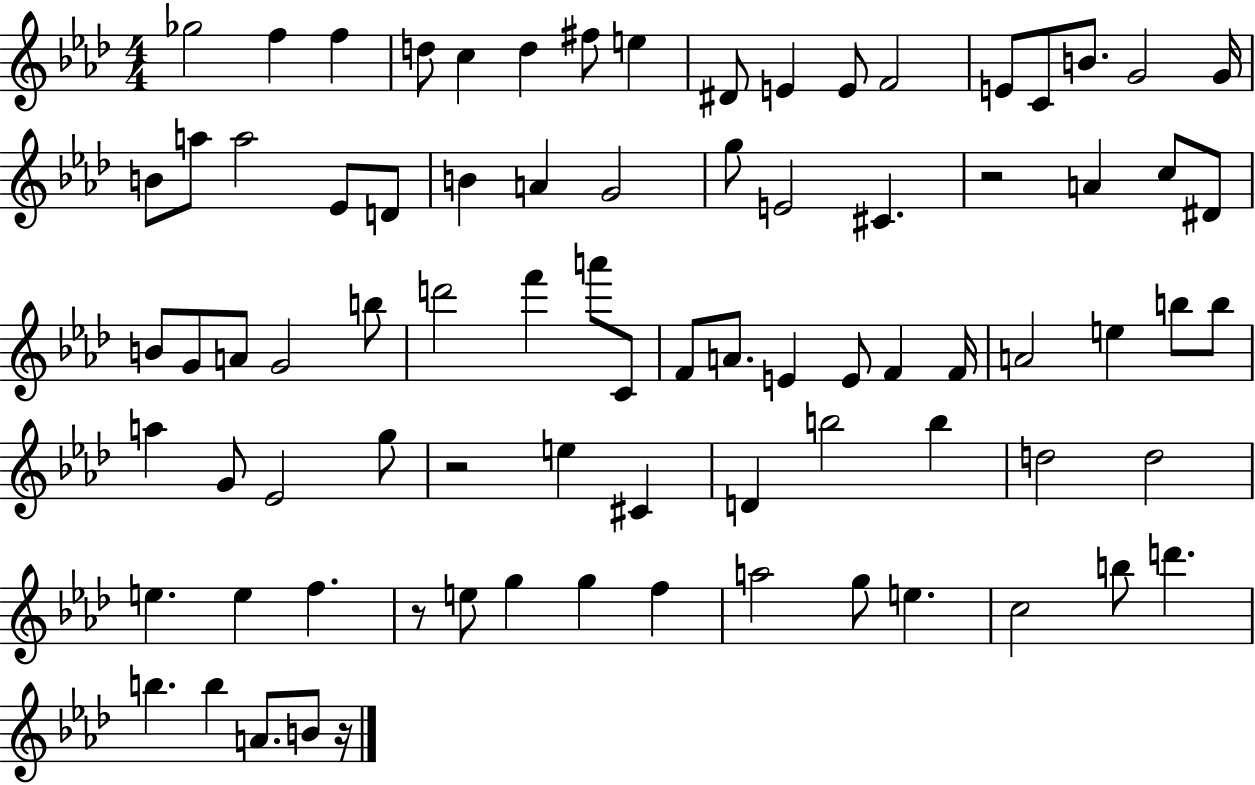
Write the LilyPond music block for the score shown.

{
  \clef treble
  \numericTimeSignature
  \time 4/4
  \key aes \major
  ges''2 f''4 f''4 | d''8 c''4 d''4 fis''8 e''4 | dis'8 e'4 e'8 f'2 | e'8 c'8 b'8. g'2 g'16 | \break b'8 a''8 a''2 ees'8 d'8 | b'4 a'4 g'2 | g''8 e'2 cis'4. | r2 a'4 c''8 dis'8 | \break b'8 g'8 a'8 g'2 b''8 | d'''2 f'''4 a'''8 c'8 | f'8 a'8. e'4 e'8 f'4 f'16 | a'2 e''4 b''8 b''8 | \break a''4 g'8 ees'2 g''8 | r2 e''4 cis'4 | d'4 b''2 b''4 | d''2 d''2 | \break e''4. e''4 f''4. | r8 e''8 g''4 g''4 f''4 | a''2 g''8 e''4. | c''2 b''8 d'''4. | \break b''4. b''4 a'8. b'8 r16 | \bar "|."
}